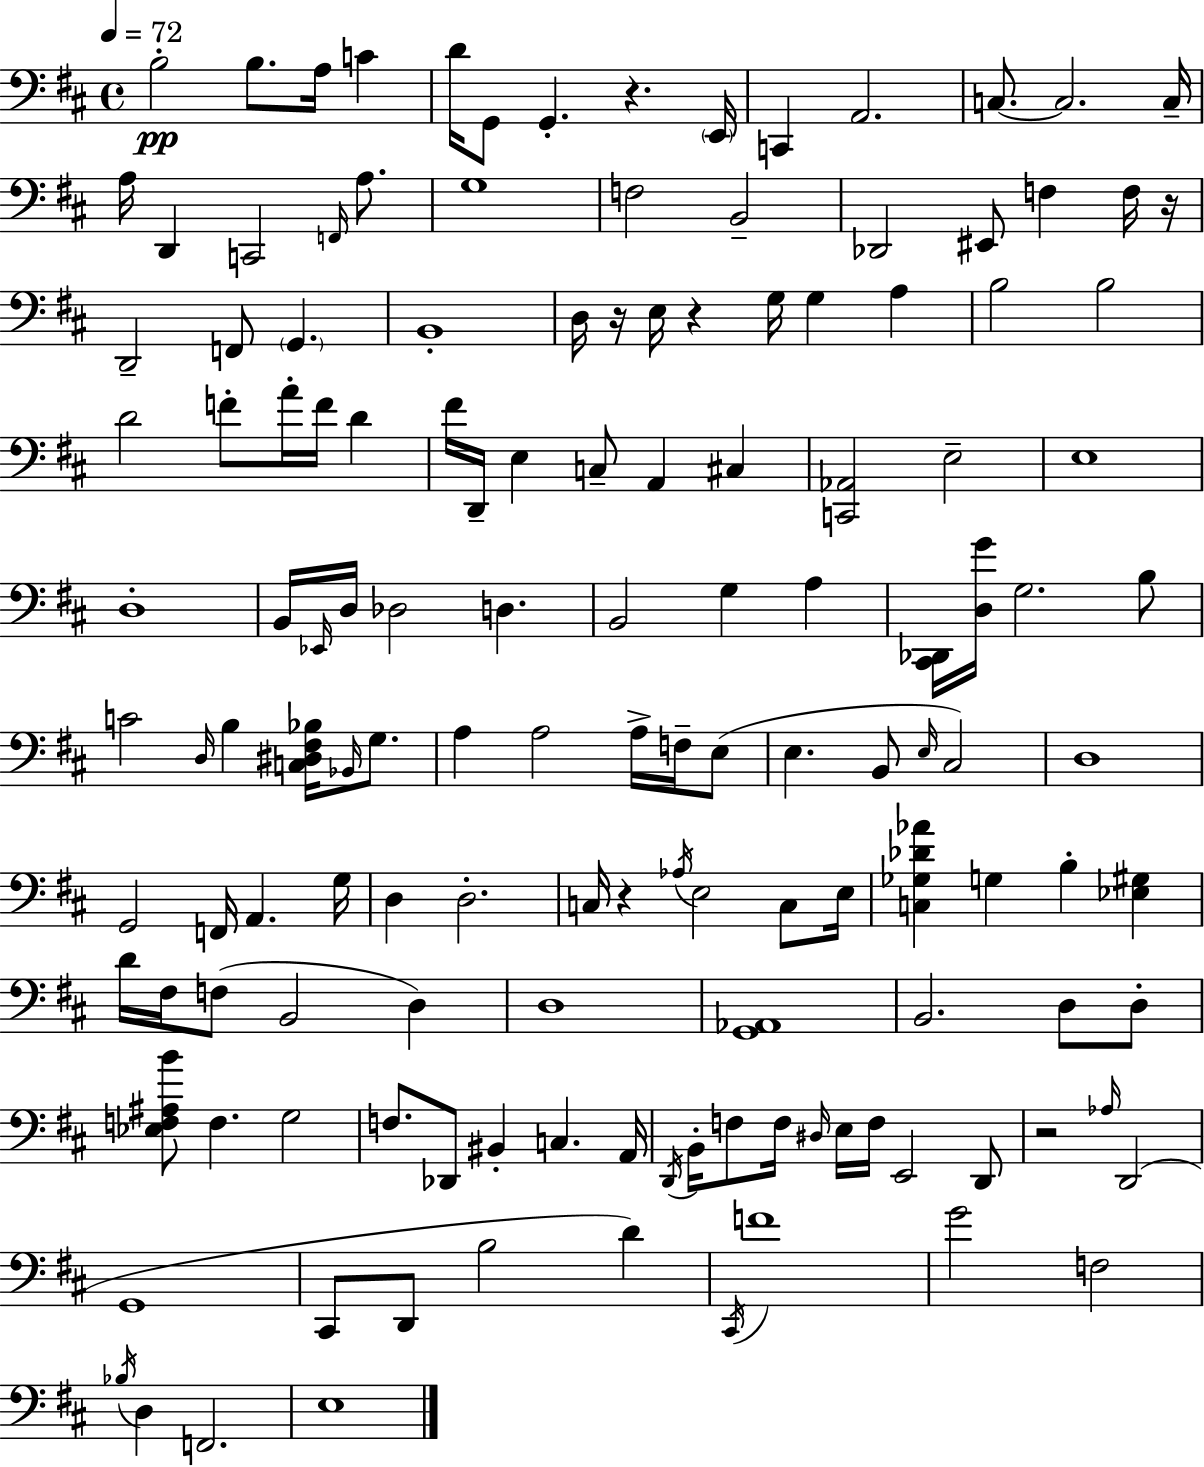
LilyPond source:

{
  \clef bass
  \time 4/4
  \defaultTimeSignature
  \key d \major
  \tempo 4 = 72
  b2-.\pp b8. a16 c'4 | d'16 g,8 g,4.-. r4. \parenthesize e,16 | c,4 a,2. | c8.~ c2. c16-- | \break a16 d,4 c,2 \grace { f,16 } a8. | g1 | f2 b,2-- | des,2 eis,8 f4 f16 r16 | \break d,2-- f,8 \parenthesize g,4. | b,1-. | d16 r16 e16 r4 g16 g4 a4 | b2 b2 | \break d'2 f'8-. a'16-. f'16 d'4 | fis'16 d,16-- e4 c8-- a,4 cis4 | <c, aes,>2 e2-- | e1 | \break d1-. | b,16 \grace { ees,16 } d16 des2 d4. | b,2 g4 a4 | <cis, des,>16 <d g'>16 g2. b8 | \break c'2 \grace { d16 } b4 <c dis fis bes>16 \grace { bes,16 } g8. | a4 a2 a16-> f16-- e8( | e4. b,8 \grace { e16 } cis2) | d1 | \break g,2 f,16 a,4. g16 | d4 d2.-. | c16 r4 \acciaccatura { aes16 } e2 c8 e16 | <c ges des' aes'>4 g4 b4-. <ees gis>4 | \break d'16 fis16 f8( b,2 d4) | d1 | <g, aes,>1 | b,2. d8 d8-. | \break <ees f ais b'>8 f4. g2 | f8. des,8 bis,4-. c4. a,16 | \acciaccatura { d,16 } b,16-. f8 f16 \grace { dis16 } e16 f16 e,2 d,8 | r2 \grace { aes16 } d,2( | \break g,1 | cis,8 d,8 b2 d'4) | \acciaccatura { cis,16 } f'1 | g'2 f2 | \break \acciaccatura { bes16 } d4 f,2. | e1 | \bar "|."
}